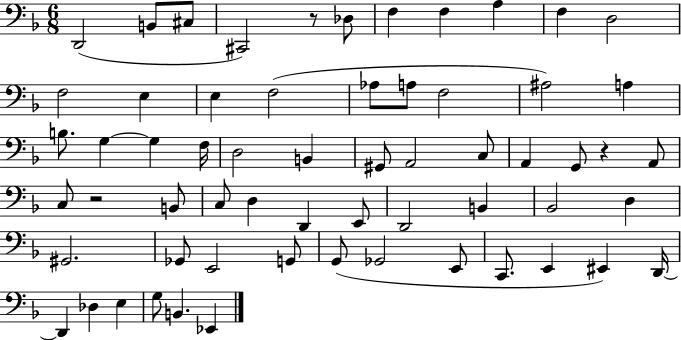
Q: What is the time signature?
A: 6/8